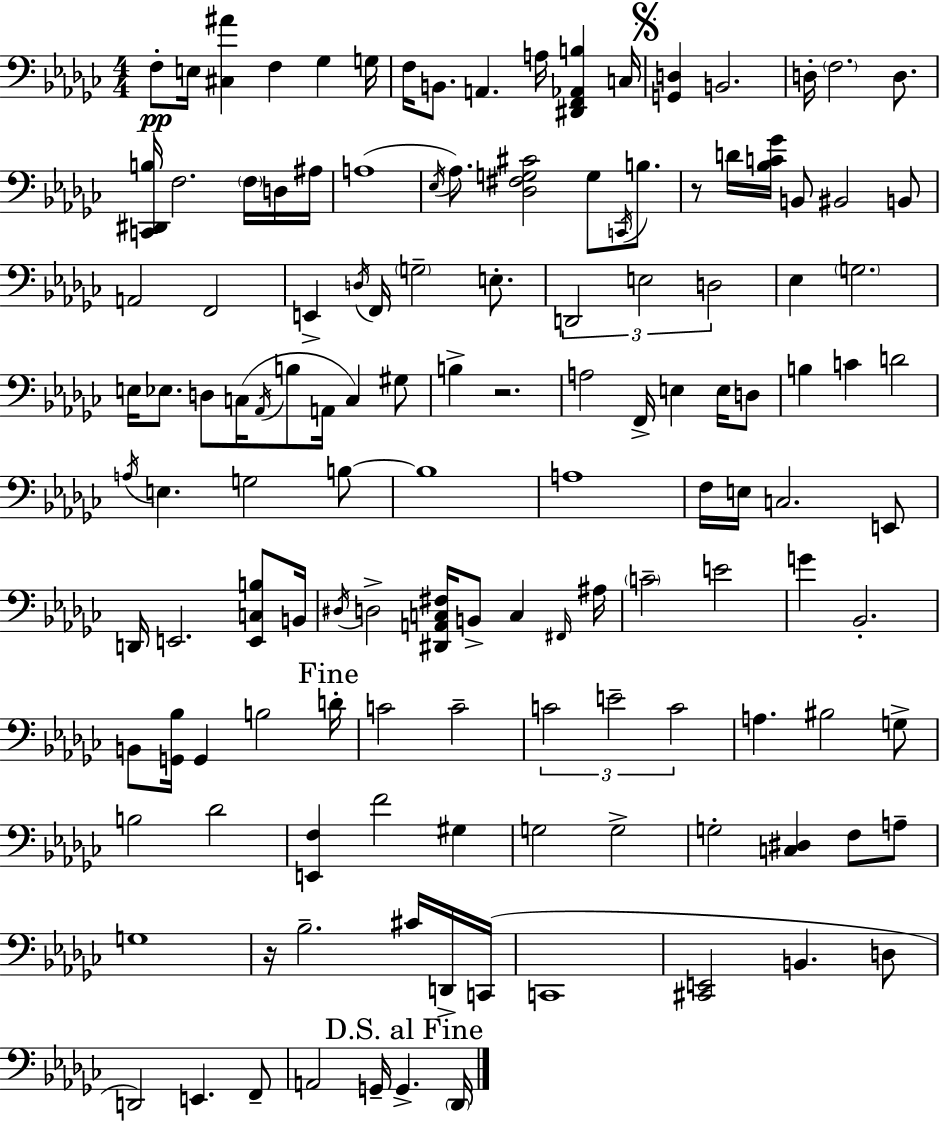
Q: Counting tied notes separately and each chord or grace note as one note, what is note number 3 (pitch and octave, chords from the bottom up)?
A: [C#3,A#4]